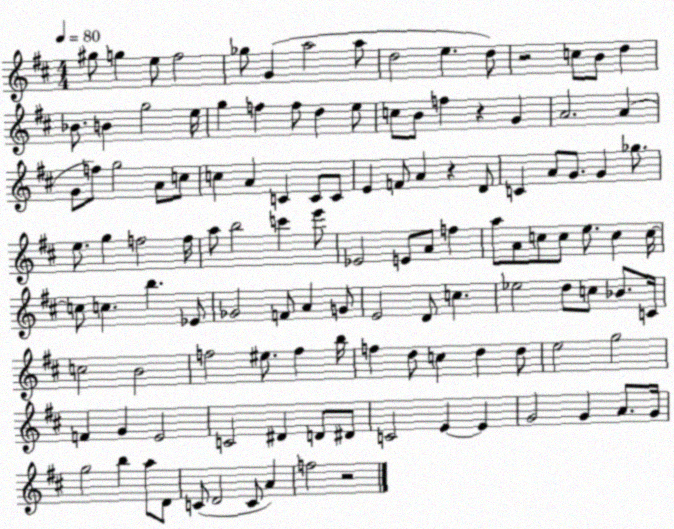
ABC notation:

X:1
T:
M:4/4
L:1/8
Q:1/4=80
K:D
^g =g2 e f4 | _g (=G2 a4 a | d4 e3 d) | z4 =c B d2 |
_B3/2 =B2 g4 e/2 | g2 =f2 =f d2 e | =c B =f2 z2 G2 | A6 (A2 |
G =f) g4 A =c | =c2 A2 =C2 =C =C | E2 =F A2 z2 D | =C2 A G3/2 G2 _g3/2 |
e3/2 g2 =f4 =f/2 | a b4 =c'2 e' | _E4 =E A =f2 | a A =c =c e3/2 =c2 =c/2- |
=c =c3 b3 _E | _G4 =F A2 =G | E4 D =c3 | _e4 d =c _B3/2 =C/2 |
=c4 B4 | =f4 ^e3/2 =f2 b/2 | =f2 d =c2 d2 d | e4 g4 |
=F2 G2 E4 | =C4 ^D2 =D ^D | =C4 E2- E2 | G4 G2 A3/2 G/2 |
g4 b2 a D | (=C D4 =C A2) | =f4 z4 |]